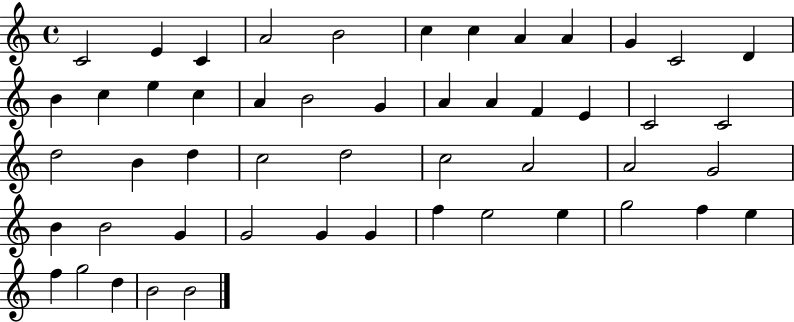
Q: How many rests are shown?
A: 0